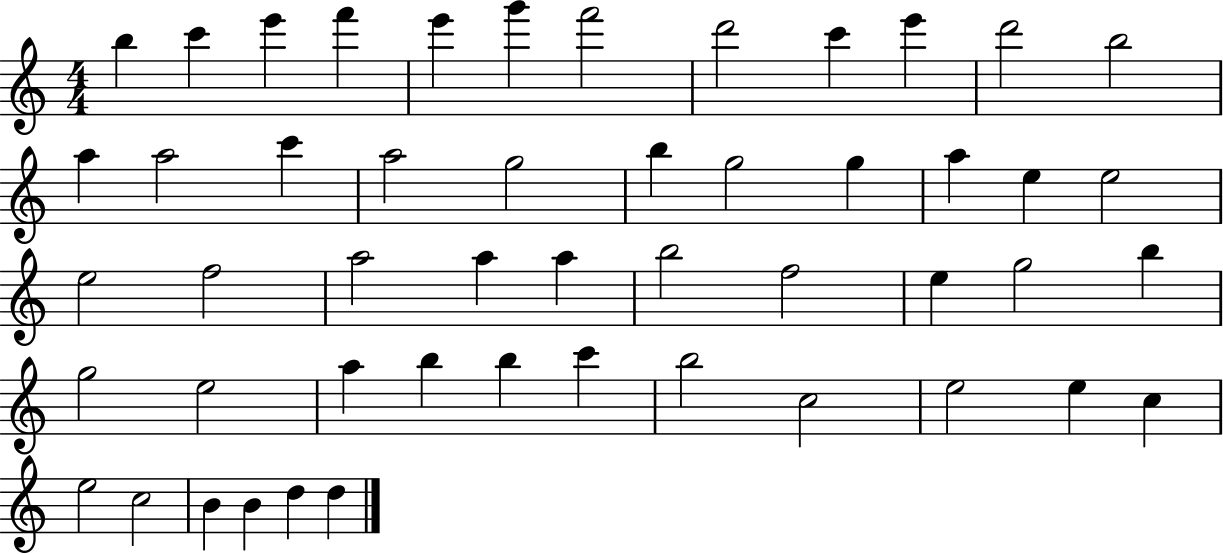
X:1
T:
M:4/4
L:1/8
K:C
b2 c'2 e'2 f'2 | e'2 g'2 f'4 | d'4 c'2 e'2 | d'4 b4 |
a2 a4 c'2 | a4 g4 | b2 g4 g2 | a2 e2 e4 |
e4 f4 | a4 a2 a2 | b4 f4 | e2 g4 b2 |
g4 e4 | a2 b2 b2 c'2 | b4 c4 | e4 e2 c2 |
e4 c4 | B2 B2 d2 d2 |]